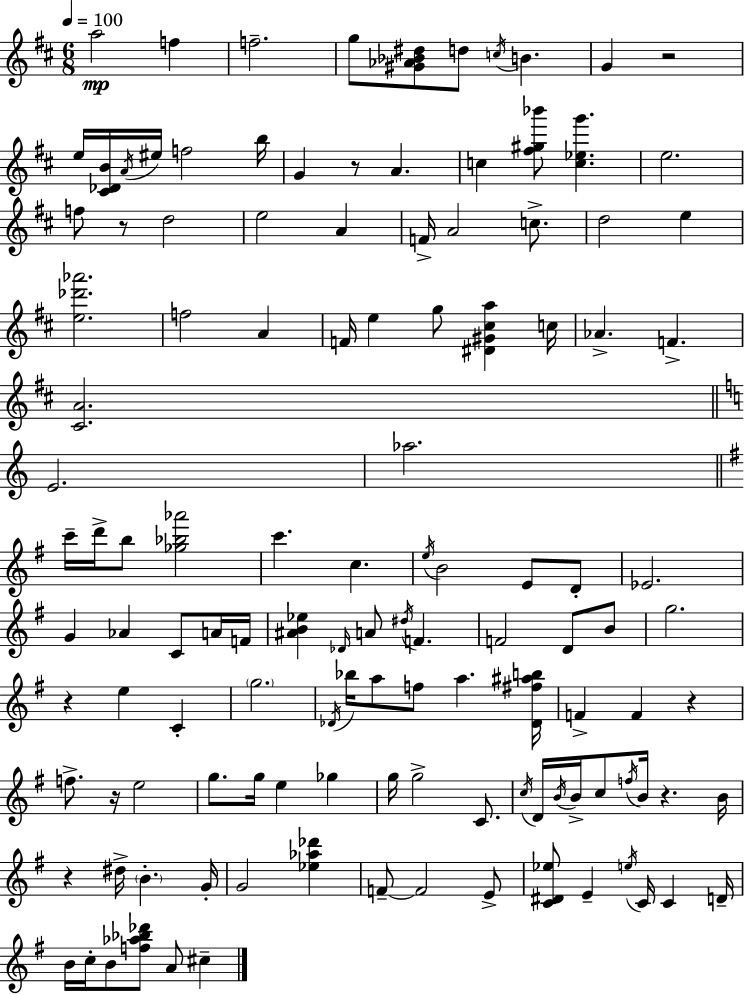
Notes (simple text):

A5/h F5/q F5/h. G5/e [G#4,Ab4,Bb4,D#5]/e D5/e {C5/s} B4/q. G4/q R/h E5/s [C#4,Db4,B4]/s {A4/s} E#5/s F5/h B5/s G4/q R/e A4/q. C5/q [F#5,G#5,Bb6]/e [C5,Eb5,G6]/q. E5/h. F5/e R/e D5/h E5/h A4/q F4/s A4/h C5/e. D5/h E5/q [E5,Db6,Ab6]/h. F5/h A4/q F4/s E5/q G5/e [D#4,G#4,C#5,A5]/q C5/s Ab4/q. F4/q. [C#4,A4]/h. E4/h. Ab5/h. C6/s D6/s B5/e [Gb5,Bb5,Ab6]/h C6/q. C5/q. {E5/s} B4/h E4/e D4/e Eb4/h. G4/q Ab4/q C4/e A4/s F4/s [A#4,B4,Eb5]/q {Db4/s} A4/e {D#5/s} F4/q. F4/h D4/e B4/e G5/h. R/q E5/q C4/q G5/h. {Db4/s} Bb5/s A5/e F5/e A5/q. [Db4,F#5,A#5,B5]/s F4/q F4/q R/q F5/e. R/s E5/h G5/e. G5/s E5/q Gb5/q G5/s G5/h C4/e. {C5/s} D4/s {B4/s} B4/s C5/e {F5/s} B4/s R/q. B4/s R/q D#5/s B4/q. G4/s G4/h [Eb5,Ab5,Db6]/q F4/e F4/h E4/e [C4,D#4,Eb5]/e E4/q {E5/s} C4/s C4/q D4/s B4/s C5/s B4/e [F5,Ab5,Bb5,Db6]/e A4/e C#5/q